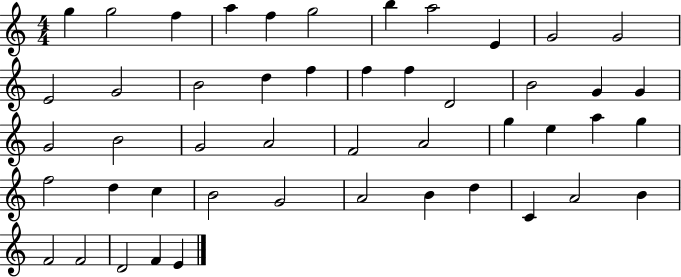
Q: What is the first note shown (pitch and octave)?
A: G5